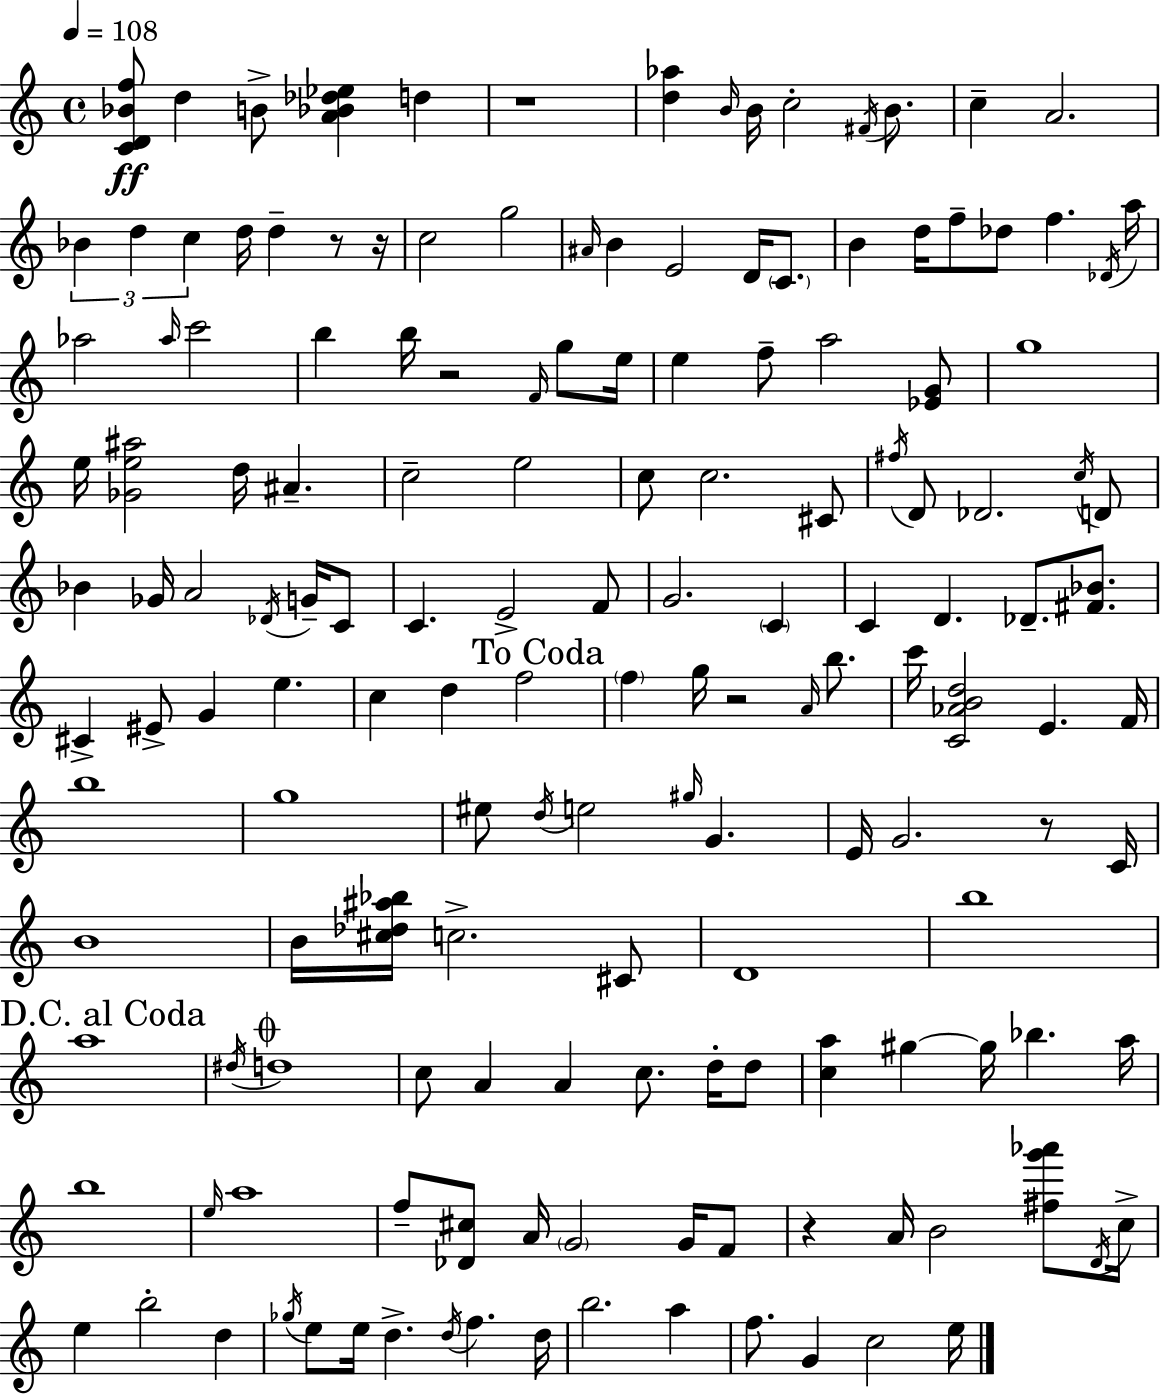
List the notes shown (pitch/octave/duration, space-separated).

[C4,D4,Bb4,F5]/e D5/q B4/e [A4,Bb4,Db5,Eb5]/q D5/q R/w [D5,Ab5]/q {B4/s} B4/s C5/h {F#4/s} B4/e. C5/q A4/h. 3(Bb4/q D5/q C5/q) D5/s D5/q R/e R/s C5/h G5/h {A#4/s} B4/q E4/h D4/s C4/e. B4/q D5/s F5/e Db5/e F5/q. {Db4/s} A5/s Ab5/h {Ab5/s} C6/h B5/q B5/s R/h {F4/s} G5/e E5/s E5/q F5/e A5/h [Eb4,G4]/e G5/w E5/s [Gb4,E5,A#5]/h D5/s A#4/q. C5/h E5/h C5/e C5/h. C#4/e {F#5/s} D4/e Db4/h. {C5/s} D4/e Bb4/q Gb4/s A4/h {Db4/s} G4/s C4/e C4/q. E4/h F4/e G4/h. C4/q C4/q D4/q. Db4/e. [F#4,Bb4]/e. C#4/q E#4/e G4/q E5/q. C5/q D5/q F5/h F5/q G5/s R/h {A4/s} B5/e. C6/s [C4,Ab4,B4,D5]/h E4/q. F4/s B5/w G5/w E#5/e {D5/s} E5/h {G#5/s} G4/q. E4/s G4/h. R/e C4/s B4/w B4/s [C#5,Db5,A#5,Bb5]/s C5/h. C#4/e D4/w B5/w A5/w {D#5/s} D5/w C5/e A4/q A4/q C5/e. D5/s D5/e [C5,A5]/q G#5/q G#5/s Bb5/q. A5/s B5/w {E5/s} A5/w F5/e [Db4,C#5]/e A4/s G4/h G4/s F4/e R/q A4/s B4/h [F#5,G6,Ab6]/e {D4/s} C5/s E5/q B5/h D5/q {Gb5/s} E5/e E5/s D5/q. {D5/s} F5/q. D5/s B5/h. A5/q F5/e. G4/q C5/h E5/s